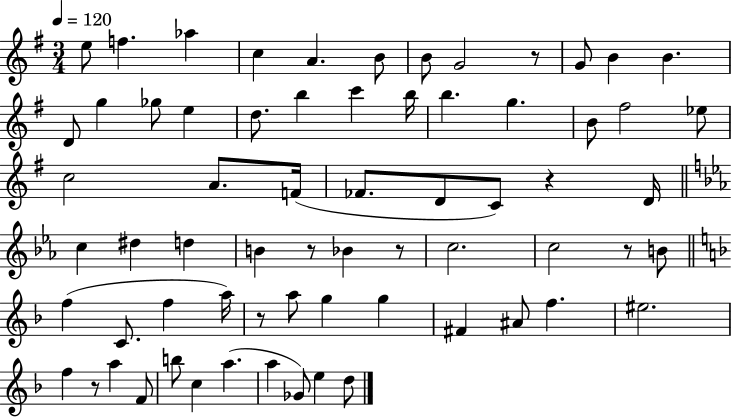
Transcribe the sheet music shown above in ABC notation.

X:1
T:
M:3/4
L:1/8
Q:1/4=120
K:G
e =f3 _a2 | c2 A3 B | B G4 z | G B2 B3 |
D g2 _g e2 | d3/2 b2 c'2 b/2 | b3 g3 | B f4 _e |
c4 A3/2 (=F/2 | _F3/2 D C) z2 D/2 ||
K:Eb
c2 ^d2 =d2 | =B2 z _B2 z | c6 | c4 z =B ||
K:Dm
(f2 C3/2 f2 a/2) | z a g2 g2 | ^F2 ^A =f3 | ^e6 |
f2 z a2 F | =b c2 (a3 | a2 _G) e2 d |]